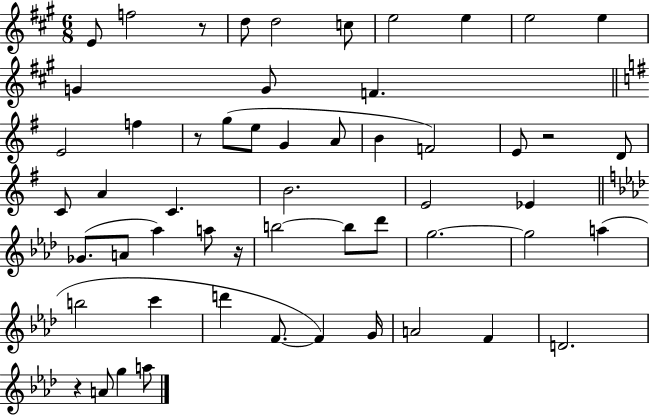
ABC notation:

X:1
T:
M:6/8
L:1/8
K:A
E =f4 z | d d4 =c | e4 e2 | e4 e2 |
=G2 =G =F3 ||
K:Em
E4 =f2 | z (g e G2 A | B2 =F4) | E z4 D |
C A2 C3 | B6 | E4 _E2 ||
K:Ab
(_G3/2 =A _a2) =a z/2 | =b4- =b d' | g6- | g4 (=a2 |
=b4 c'2 | =d'2 F3/2- F2) G/2 | =A4 F2 | =D6 |
z2 =A g2 =a |]